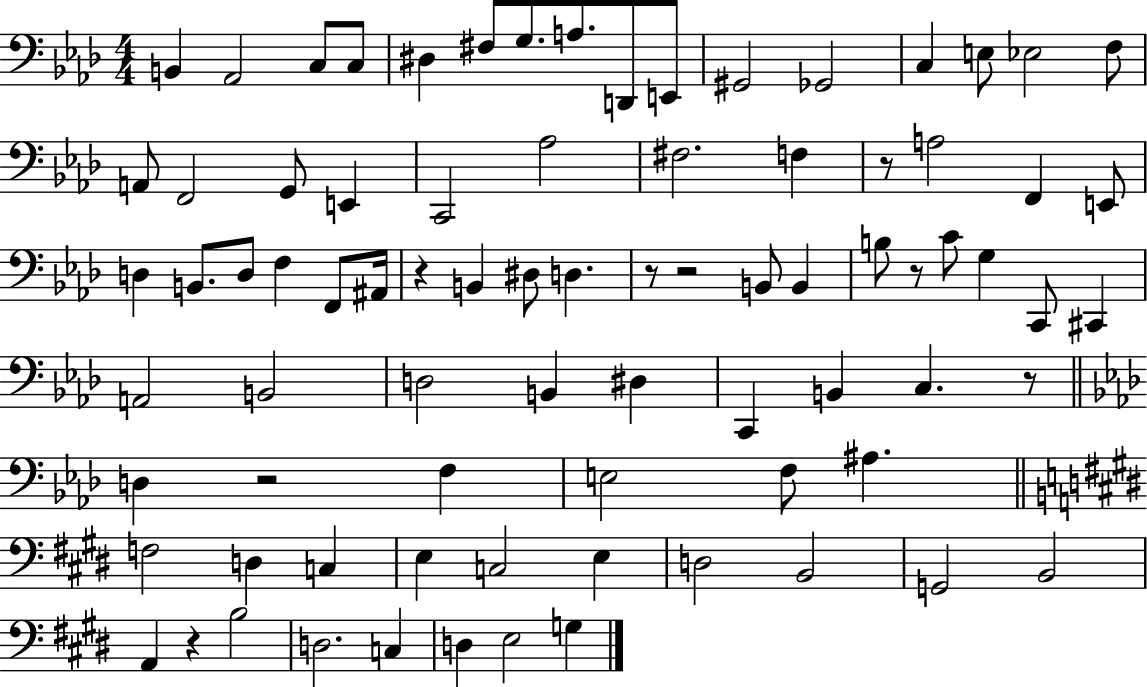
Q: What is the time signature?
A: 4/4